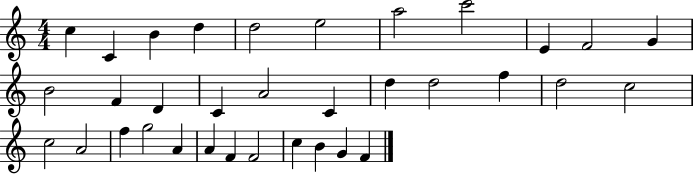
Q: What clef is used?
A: treble